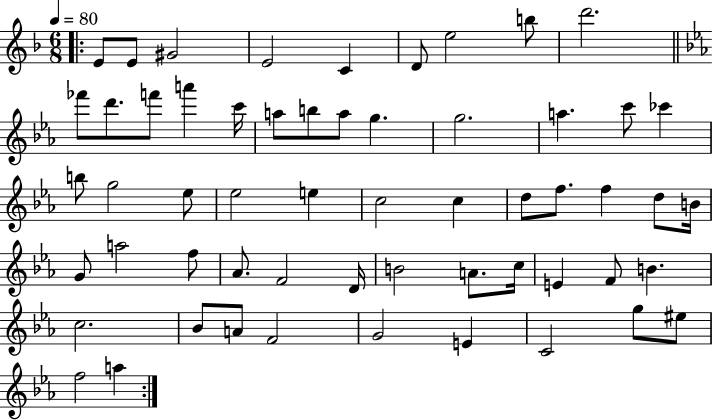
X:1
T:
M:6/8
L:1/8
Q:1/4=80
K:F
|: E E ^G4 | E4 C2 | D e4 =b | d'6 ||
K:Eb
_f' d'3/2 =f' =a'2 c'/2 | =a =b =a g3 | g6 | =a3 c' _c'2 |
=b g4 e | e4 =e2 | c4 c2 | d f3/2 f2 d =B/2 |
G =a4 f | A3/2 F4 D/2 | =B4 =A3/2 c/2 | =E2 F =B3 |
c6 | B =A F4 | G4 =E2 | C4 g ^e |
f4 =a2 :|